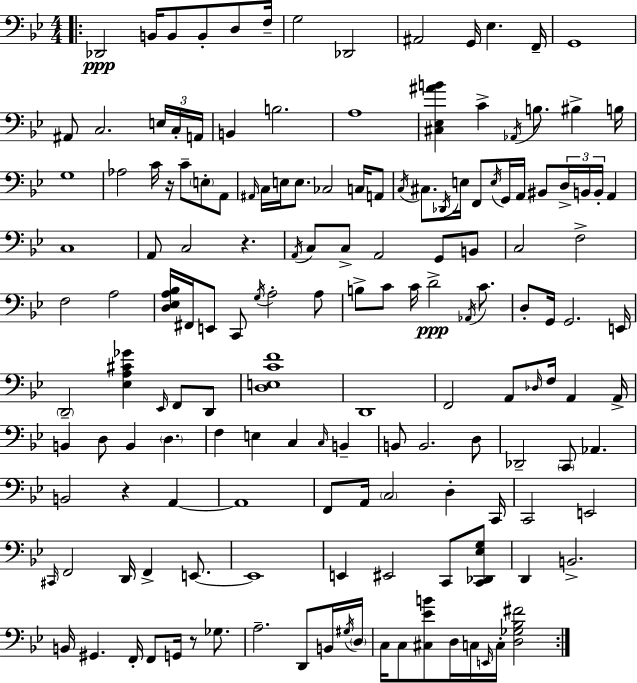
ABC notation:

X:1
T:
M:4/4
L:1/8
K:Bb clef=bass
|: !ppp!_D,,4 =B,,/2 =B,, .=B,, =D, !tenuto!F,/2 | G,4 _D,,4 | ^A,,4 G,,/2 E,3 !tenuto!F,,/2 | G,,8 |
^A,, C,6 (3=E,/2 .C,/2 =A,,/2 | =B,,2 =B,6 | A,8 | [^C,E,^A=B]2 !accent!=C2 {/_A,,/2} =B,3/2 !accent!^B,2 =B,/2 |
G,8 | _A,4 C/2 z/2 !tenuto!C .=E, =A,, | {^A,,/2} C,/2 =E,/2 =E,3/2 _C,4 =C,/2 =A,, | {/C,/2} ^C,3/2 {/_D,,/2} =E,/2 F,, {/=E,/2} G,,/2 A,,/2 ^B,, (3!accent!=D,/2 =B,,/2 .=B,,/2 A,,2 |
C,8 | A,, C,4 z3 | {/A,,/2} C, !accent!C, A,,4 G,, =B,, | C,4 !accent!F,4 |
F,4 A,4 | [D,E,A,B,]/2 ^F,,/2 =E,, C,, {/G,/2} .A,4 A, | !accent!=B, C C/2 !ppp!!accent!D4 {/_A,,/2} C3/2 | .D, G,,/2 G,,6 =E,,/2 |
!tenuto!D,,4 [E,A,^C_G]2 {E,,/2} F,, D,, | [D,=E,CF]8 | D,,8 | F,,4 A,, {_D,/2} F,/2 A,,2 !accent!A,,/2 |
=B,,2 D, =B,,2 D,3 | F,2 =E,2 C,2 {C,/2} !tenuto!=B,,2 | =B,, =B,,6 D, | !tenuto!_D,,4 C,, _A,,3 |
=B,,4 z2 A,,2- | A,,8 | F,, A,,/2 C,4 .D,2 C,,/2 | C,,4 =E,,4 |
{^C,,/2} F,,4 D,,/2 !accent!F,,2 =E,,3/2- | =E,,8 | =E,,2 ^E,,4 C,, [C,,_D,,_E,G,] | D,,2 !accent!=B,,6 |
=B,,/2 ^G,,3 .F,,/2 F,, =G,,/2 z _G,3/2 | !tenuto!A,6 D,, =B,,/2 {/^G,/2} D,/2 | C,/2 C, [^C,E=B] D,/2 =C,/2 {=E,,/2} .=C,/2 [D,_G,_B,^F]4 :|